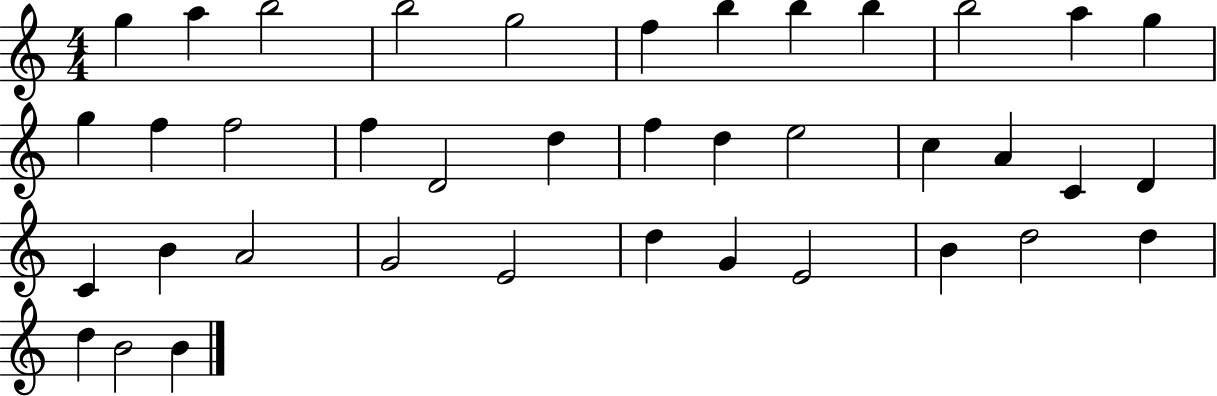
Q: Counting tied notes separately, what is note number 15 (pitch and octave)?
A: F5